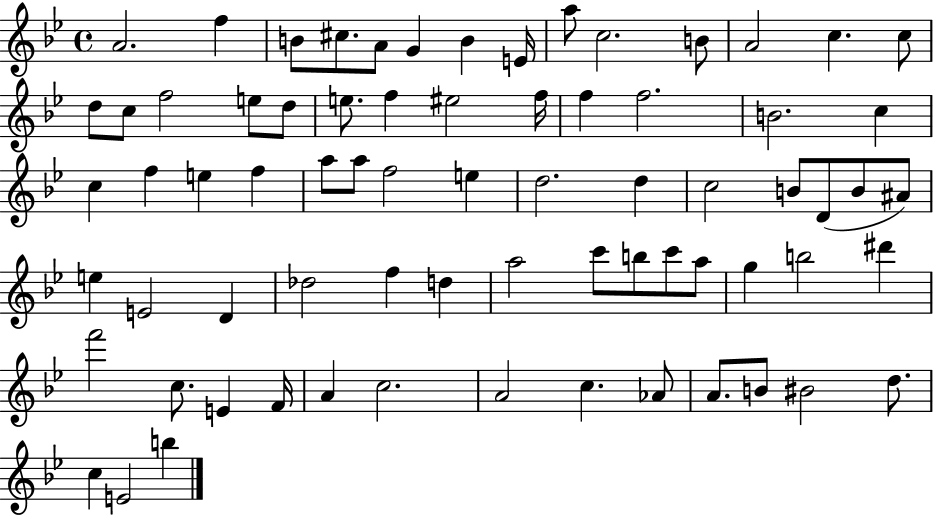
A4/h. F5/q B4/e C#5/e. A4/e G4/q B4/q E4/s A5/e C5/h. B4/e A4/h C5/q. C5/e D5/e C5/e F5/h E5/e D5/e E5/e. F5/q E#5/h F5/s F5/q F5/h. B4/h. C5/q C5/q F5/q E5/q F5/q A5/e A5/e F5/h E5/q D5/h. D5/q C5/h B4/e D4/e B4/e A#4/e E5/q E4/h D4/q Db5/h F5/q D5/q A5/h C6/e B5/e C6/e A5/e G5/q B5/h D#6/q F6/h C5/e. E4/q F4/s A4/q C5/h. A4/h C5/q. Ab4/e A4/e. B4/e B#4/h D5/e. C5/q E4/h B5/q